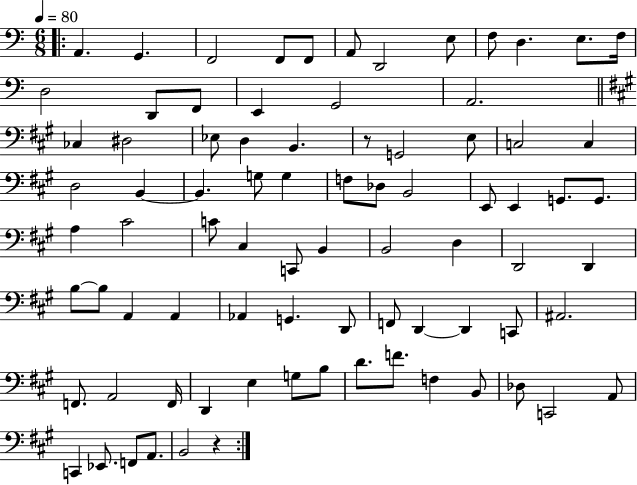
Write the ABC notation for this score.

X:1
T:
M:6/8
L:1/8
Q:1/4=80
K:C clef=bass
|: A,,3 G,,3 | F,,4 F,, F,, | A,, D,,4 E, | F, D,3 E,3/2 F,/2 |
D,4 D,, F,, | E,,2 G,,4 | A,,6 ||
K:A clef=bass
_C,2 ^D,4 | _E, D,2 B,,3 | z =G,,4 E, | =C,4 =C,2 |
D,4 B,,2- | B,,3 =G, =G,2 | =F, _D, B,,4 | E,, E,,2 =G,,3/2 =G,,3/2 |
A,2 C4 | =C ^C,2 =C,, B,,2 | B,,4 D,2 | D,,4 D,,2 |
B,- B, A,,2 A,,2 | _A,,2 =G,,3 D,, | =F,, D,,2- D,,2 =C,, | ^A,,6 |
=F,,3/2 A,,4 =F,,/2 | D,,2 E,2 =G, B, | D3/2 =F3/2 =F,2 B,, | _D, =C,,4 A,, |
=C,,2 _E,,3/2 =F,, A,,3/2 | B,,4 z2 :|